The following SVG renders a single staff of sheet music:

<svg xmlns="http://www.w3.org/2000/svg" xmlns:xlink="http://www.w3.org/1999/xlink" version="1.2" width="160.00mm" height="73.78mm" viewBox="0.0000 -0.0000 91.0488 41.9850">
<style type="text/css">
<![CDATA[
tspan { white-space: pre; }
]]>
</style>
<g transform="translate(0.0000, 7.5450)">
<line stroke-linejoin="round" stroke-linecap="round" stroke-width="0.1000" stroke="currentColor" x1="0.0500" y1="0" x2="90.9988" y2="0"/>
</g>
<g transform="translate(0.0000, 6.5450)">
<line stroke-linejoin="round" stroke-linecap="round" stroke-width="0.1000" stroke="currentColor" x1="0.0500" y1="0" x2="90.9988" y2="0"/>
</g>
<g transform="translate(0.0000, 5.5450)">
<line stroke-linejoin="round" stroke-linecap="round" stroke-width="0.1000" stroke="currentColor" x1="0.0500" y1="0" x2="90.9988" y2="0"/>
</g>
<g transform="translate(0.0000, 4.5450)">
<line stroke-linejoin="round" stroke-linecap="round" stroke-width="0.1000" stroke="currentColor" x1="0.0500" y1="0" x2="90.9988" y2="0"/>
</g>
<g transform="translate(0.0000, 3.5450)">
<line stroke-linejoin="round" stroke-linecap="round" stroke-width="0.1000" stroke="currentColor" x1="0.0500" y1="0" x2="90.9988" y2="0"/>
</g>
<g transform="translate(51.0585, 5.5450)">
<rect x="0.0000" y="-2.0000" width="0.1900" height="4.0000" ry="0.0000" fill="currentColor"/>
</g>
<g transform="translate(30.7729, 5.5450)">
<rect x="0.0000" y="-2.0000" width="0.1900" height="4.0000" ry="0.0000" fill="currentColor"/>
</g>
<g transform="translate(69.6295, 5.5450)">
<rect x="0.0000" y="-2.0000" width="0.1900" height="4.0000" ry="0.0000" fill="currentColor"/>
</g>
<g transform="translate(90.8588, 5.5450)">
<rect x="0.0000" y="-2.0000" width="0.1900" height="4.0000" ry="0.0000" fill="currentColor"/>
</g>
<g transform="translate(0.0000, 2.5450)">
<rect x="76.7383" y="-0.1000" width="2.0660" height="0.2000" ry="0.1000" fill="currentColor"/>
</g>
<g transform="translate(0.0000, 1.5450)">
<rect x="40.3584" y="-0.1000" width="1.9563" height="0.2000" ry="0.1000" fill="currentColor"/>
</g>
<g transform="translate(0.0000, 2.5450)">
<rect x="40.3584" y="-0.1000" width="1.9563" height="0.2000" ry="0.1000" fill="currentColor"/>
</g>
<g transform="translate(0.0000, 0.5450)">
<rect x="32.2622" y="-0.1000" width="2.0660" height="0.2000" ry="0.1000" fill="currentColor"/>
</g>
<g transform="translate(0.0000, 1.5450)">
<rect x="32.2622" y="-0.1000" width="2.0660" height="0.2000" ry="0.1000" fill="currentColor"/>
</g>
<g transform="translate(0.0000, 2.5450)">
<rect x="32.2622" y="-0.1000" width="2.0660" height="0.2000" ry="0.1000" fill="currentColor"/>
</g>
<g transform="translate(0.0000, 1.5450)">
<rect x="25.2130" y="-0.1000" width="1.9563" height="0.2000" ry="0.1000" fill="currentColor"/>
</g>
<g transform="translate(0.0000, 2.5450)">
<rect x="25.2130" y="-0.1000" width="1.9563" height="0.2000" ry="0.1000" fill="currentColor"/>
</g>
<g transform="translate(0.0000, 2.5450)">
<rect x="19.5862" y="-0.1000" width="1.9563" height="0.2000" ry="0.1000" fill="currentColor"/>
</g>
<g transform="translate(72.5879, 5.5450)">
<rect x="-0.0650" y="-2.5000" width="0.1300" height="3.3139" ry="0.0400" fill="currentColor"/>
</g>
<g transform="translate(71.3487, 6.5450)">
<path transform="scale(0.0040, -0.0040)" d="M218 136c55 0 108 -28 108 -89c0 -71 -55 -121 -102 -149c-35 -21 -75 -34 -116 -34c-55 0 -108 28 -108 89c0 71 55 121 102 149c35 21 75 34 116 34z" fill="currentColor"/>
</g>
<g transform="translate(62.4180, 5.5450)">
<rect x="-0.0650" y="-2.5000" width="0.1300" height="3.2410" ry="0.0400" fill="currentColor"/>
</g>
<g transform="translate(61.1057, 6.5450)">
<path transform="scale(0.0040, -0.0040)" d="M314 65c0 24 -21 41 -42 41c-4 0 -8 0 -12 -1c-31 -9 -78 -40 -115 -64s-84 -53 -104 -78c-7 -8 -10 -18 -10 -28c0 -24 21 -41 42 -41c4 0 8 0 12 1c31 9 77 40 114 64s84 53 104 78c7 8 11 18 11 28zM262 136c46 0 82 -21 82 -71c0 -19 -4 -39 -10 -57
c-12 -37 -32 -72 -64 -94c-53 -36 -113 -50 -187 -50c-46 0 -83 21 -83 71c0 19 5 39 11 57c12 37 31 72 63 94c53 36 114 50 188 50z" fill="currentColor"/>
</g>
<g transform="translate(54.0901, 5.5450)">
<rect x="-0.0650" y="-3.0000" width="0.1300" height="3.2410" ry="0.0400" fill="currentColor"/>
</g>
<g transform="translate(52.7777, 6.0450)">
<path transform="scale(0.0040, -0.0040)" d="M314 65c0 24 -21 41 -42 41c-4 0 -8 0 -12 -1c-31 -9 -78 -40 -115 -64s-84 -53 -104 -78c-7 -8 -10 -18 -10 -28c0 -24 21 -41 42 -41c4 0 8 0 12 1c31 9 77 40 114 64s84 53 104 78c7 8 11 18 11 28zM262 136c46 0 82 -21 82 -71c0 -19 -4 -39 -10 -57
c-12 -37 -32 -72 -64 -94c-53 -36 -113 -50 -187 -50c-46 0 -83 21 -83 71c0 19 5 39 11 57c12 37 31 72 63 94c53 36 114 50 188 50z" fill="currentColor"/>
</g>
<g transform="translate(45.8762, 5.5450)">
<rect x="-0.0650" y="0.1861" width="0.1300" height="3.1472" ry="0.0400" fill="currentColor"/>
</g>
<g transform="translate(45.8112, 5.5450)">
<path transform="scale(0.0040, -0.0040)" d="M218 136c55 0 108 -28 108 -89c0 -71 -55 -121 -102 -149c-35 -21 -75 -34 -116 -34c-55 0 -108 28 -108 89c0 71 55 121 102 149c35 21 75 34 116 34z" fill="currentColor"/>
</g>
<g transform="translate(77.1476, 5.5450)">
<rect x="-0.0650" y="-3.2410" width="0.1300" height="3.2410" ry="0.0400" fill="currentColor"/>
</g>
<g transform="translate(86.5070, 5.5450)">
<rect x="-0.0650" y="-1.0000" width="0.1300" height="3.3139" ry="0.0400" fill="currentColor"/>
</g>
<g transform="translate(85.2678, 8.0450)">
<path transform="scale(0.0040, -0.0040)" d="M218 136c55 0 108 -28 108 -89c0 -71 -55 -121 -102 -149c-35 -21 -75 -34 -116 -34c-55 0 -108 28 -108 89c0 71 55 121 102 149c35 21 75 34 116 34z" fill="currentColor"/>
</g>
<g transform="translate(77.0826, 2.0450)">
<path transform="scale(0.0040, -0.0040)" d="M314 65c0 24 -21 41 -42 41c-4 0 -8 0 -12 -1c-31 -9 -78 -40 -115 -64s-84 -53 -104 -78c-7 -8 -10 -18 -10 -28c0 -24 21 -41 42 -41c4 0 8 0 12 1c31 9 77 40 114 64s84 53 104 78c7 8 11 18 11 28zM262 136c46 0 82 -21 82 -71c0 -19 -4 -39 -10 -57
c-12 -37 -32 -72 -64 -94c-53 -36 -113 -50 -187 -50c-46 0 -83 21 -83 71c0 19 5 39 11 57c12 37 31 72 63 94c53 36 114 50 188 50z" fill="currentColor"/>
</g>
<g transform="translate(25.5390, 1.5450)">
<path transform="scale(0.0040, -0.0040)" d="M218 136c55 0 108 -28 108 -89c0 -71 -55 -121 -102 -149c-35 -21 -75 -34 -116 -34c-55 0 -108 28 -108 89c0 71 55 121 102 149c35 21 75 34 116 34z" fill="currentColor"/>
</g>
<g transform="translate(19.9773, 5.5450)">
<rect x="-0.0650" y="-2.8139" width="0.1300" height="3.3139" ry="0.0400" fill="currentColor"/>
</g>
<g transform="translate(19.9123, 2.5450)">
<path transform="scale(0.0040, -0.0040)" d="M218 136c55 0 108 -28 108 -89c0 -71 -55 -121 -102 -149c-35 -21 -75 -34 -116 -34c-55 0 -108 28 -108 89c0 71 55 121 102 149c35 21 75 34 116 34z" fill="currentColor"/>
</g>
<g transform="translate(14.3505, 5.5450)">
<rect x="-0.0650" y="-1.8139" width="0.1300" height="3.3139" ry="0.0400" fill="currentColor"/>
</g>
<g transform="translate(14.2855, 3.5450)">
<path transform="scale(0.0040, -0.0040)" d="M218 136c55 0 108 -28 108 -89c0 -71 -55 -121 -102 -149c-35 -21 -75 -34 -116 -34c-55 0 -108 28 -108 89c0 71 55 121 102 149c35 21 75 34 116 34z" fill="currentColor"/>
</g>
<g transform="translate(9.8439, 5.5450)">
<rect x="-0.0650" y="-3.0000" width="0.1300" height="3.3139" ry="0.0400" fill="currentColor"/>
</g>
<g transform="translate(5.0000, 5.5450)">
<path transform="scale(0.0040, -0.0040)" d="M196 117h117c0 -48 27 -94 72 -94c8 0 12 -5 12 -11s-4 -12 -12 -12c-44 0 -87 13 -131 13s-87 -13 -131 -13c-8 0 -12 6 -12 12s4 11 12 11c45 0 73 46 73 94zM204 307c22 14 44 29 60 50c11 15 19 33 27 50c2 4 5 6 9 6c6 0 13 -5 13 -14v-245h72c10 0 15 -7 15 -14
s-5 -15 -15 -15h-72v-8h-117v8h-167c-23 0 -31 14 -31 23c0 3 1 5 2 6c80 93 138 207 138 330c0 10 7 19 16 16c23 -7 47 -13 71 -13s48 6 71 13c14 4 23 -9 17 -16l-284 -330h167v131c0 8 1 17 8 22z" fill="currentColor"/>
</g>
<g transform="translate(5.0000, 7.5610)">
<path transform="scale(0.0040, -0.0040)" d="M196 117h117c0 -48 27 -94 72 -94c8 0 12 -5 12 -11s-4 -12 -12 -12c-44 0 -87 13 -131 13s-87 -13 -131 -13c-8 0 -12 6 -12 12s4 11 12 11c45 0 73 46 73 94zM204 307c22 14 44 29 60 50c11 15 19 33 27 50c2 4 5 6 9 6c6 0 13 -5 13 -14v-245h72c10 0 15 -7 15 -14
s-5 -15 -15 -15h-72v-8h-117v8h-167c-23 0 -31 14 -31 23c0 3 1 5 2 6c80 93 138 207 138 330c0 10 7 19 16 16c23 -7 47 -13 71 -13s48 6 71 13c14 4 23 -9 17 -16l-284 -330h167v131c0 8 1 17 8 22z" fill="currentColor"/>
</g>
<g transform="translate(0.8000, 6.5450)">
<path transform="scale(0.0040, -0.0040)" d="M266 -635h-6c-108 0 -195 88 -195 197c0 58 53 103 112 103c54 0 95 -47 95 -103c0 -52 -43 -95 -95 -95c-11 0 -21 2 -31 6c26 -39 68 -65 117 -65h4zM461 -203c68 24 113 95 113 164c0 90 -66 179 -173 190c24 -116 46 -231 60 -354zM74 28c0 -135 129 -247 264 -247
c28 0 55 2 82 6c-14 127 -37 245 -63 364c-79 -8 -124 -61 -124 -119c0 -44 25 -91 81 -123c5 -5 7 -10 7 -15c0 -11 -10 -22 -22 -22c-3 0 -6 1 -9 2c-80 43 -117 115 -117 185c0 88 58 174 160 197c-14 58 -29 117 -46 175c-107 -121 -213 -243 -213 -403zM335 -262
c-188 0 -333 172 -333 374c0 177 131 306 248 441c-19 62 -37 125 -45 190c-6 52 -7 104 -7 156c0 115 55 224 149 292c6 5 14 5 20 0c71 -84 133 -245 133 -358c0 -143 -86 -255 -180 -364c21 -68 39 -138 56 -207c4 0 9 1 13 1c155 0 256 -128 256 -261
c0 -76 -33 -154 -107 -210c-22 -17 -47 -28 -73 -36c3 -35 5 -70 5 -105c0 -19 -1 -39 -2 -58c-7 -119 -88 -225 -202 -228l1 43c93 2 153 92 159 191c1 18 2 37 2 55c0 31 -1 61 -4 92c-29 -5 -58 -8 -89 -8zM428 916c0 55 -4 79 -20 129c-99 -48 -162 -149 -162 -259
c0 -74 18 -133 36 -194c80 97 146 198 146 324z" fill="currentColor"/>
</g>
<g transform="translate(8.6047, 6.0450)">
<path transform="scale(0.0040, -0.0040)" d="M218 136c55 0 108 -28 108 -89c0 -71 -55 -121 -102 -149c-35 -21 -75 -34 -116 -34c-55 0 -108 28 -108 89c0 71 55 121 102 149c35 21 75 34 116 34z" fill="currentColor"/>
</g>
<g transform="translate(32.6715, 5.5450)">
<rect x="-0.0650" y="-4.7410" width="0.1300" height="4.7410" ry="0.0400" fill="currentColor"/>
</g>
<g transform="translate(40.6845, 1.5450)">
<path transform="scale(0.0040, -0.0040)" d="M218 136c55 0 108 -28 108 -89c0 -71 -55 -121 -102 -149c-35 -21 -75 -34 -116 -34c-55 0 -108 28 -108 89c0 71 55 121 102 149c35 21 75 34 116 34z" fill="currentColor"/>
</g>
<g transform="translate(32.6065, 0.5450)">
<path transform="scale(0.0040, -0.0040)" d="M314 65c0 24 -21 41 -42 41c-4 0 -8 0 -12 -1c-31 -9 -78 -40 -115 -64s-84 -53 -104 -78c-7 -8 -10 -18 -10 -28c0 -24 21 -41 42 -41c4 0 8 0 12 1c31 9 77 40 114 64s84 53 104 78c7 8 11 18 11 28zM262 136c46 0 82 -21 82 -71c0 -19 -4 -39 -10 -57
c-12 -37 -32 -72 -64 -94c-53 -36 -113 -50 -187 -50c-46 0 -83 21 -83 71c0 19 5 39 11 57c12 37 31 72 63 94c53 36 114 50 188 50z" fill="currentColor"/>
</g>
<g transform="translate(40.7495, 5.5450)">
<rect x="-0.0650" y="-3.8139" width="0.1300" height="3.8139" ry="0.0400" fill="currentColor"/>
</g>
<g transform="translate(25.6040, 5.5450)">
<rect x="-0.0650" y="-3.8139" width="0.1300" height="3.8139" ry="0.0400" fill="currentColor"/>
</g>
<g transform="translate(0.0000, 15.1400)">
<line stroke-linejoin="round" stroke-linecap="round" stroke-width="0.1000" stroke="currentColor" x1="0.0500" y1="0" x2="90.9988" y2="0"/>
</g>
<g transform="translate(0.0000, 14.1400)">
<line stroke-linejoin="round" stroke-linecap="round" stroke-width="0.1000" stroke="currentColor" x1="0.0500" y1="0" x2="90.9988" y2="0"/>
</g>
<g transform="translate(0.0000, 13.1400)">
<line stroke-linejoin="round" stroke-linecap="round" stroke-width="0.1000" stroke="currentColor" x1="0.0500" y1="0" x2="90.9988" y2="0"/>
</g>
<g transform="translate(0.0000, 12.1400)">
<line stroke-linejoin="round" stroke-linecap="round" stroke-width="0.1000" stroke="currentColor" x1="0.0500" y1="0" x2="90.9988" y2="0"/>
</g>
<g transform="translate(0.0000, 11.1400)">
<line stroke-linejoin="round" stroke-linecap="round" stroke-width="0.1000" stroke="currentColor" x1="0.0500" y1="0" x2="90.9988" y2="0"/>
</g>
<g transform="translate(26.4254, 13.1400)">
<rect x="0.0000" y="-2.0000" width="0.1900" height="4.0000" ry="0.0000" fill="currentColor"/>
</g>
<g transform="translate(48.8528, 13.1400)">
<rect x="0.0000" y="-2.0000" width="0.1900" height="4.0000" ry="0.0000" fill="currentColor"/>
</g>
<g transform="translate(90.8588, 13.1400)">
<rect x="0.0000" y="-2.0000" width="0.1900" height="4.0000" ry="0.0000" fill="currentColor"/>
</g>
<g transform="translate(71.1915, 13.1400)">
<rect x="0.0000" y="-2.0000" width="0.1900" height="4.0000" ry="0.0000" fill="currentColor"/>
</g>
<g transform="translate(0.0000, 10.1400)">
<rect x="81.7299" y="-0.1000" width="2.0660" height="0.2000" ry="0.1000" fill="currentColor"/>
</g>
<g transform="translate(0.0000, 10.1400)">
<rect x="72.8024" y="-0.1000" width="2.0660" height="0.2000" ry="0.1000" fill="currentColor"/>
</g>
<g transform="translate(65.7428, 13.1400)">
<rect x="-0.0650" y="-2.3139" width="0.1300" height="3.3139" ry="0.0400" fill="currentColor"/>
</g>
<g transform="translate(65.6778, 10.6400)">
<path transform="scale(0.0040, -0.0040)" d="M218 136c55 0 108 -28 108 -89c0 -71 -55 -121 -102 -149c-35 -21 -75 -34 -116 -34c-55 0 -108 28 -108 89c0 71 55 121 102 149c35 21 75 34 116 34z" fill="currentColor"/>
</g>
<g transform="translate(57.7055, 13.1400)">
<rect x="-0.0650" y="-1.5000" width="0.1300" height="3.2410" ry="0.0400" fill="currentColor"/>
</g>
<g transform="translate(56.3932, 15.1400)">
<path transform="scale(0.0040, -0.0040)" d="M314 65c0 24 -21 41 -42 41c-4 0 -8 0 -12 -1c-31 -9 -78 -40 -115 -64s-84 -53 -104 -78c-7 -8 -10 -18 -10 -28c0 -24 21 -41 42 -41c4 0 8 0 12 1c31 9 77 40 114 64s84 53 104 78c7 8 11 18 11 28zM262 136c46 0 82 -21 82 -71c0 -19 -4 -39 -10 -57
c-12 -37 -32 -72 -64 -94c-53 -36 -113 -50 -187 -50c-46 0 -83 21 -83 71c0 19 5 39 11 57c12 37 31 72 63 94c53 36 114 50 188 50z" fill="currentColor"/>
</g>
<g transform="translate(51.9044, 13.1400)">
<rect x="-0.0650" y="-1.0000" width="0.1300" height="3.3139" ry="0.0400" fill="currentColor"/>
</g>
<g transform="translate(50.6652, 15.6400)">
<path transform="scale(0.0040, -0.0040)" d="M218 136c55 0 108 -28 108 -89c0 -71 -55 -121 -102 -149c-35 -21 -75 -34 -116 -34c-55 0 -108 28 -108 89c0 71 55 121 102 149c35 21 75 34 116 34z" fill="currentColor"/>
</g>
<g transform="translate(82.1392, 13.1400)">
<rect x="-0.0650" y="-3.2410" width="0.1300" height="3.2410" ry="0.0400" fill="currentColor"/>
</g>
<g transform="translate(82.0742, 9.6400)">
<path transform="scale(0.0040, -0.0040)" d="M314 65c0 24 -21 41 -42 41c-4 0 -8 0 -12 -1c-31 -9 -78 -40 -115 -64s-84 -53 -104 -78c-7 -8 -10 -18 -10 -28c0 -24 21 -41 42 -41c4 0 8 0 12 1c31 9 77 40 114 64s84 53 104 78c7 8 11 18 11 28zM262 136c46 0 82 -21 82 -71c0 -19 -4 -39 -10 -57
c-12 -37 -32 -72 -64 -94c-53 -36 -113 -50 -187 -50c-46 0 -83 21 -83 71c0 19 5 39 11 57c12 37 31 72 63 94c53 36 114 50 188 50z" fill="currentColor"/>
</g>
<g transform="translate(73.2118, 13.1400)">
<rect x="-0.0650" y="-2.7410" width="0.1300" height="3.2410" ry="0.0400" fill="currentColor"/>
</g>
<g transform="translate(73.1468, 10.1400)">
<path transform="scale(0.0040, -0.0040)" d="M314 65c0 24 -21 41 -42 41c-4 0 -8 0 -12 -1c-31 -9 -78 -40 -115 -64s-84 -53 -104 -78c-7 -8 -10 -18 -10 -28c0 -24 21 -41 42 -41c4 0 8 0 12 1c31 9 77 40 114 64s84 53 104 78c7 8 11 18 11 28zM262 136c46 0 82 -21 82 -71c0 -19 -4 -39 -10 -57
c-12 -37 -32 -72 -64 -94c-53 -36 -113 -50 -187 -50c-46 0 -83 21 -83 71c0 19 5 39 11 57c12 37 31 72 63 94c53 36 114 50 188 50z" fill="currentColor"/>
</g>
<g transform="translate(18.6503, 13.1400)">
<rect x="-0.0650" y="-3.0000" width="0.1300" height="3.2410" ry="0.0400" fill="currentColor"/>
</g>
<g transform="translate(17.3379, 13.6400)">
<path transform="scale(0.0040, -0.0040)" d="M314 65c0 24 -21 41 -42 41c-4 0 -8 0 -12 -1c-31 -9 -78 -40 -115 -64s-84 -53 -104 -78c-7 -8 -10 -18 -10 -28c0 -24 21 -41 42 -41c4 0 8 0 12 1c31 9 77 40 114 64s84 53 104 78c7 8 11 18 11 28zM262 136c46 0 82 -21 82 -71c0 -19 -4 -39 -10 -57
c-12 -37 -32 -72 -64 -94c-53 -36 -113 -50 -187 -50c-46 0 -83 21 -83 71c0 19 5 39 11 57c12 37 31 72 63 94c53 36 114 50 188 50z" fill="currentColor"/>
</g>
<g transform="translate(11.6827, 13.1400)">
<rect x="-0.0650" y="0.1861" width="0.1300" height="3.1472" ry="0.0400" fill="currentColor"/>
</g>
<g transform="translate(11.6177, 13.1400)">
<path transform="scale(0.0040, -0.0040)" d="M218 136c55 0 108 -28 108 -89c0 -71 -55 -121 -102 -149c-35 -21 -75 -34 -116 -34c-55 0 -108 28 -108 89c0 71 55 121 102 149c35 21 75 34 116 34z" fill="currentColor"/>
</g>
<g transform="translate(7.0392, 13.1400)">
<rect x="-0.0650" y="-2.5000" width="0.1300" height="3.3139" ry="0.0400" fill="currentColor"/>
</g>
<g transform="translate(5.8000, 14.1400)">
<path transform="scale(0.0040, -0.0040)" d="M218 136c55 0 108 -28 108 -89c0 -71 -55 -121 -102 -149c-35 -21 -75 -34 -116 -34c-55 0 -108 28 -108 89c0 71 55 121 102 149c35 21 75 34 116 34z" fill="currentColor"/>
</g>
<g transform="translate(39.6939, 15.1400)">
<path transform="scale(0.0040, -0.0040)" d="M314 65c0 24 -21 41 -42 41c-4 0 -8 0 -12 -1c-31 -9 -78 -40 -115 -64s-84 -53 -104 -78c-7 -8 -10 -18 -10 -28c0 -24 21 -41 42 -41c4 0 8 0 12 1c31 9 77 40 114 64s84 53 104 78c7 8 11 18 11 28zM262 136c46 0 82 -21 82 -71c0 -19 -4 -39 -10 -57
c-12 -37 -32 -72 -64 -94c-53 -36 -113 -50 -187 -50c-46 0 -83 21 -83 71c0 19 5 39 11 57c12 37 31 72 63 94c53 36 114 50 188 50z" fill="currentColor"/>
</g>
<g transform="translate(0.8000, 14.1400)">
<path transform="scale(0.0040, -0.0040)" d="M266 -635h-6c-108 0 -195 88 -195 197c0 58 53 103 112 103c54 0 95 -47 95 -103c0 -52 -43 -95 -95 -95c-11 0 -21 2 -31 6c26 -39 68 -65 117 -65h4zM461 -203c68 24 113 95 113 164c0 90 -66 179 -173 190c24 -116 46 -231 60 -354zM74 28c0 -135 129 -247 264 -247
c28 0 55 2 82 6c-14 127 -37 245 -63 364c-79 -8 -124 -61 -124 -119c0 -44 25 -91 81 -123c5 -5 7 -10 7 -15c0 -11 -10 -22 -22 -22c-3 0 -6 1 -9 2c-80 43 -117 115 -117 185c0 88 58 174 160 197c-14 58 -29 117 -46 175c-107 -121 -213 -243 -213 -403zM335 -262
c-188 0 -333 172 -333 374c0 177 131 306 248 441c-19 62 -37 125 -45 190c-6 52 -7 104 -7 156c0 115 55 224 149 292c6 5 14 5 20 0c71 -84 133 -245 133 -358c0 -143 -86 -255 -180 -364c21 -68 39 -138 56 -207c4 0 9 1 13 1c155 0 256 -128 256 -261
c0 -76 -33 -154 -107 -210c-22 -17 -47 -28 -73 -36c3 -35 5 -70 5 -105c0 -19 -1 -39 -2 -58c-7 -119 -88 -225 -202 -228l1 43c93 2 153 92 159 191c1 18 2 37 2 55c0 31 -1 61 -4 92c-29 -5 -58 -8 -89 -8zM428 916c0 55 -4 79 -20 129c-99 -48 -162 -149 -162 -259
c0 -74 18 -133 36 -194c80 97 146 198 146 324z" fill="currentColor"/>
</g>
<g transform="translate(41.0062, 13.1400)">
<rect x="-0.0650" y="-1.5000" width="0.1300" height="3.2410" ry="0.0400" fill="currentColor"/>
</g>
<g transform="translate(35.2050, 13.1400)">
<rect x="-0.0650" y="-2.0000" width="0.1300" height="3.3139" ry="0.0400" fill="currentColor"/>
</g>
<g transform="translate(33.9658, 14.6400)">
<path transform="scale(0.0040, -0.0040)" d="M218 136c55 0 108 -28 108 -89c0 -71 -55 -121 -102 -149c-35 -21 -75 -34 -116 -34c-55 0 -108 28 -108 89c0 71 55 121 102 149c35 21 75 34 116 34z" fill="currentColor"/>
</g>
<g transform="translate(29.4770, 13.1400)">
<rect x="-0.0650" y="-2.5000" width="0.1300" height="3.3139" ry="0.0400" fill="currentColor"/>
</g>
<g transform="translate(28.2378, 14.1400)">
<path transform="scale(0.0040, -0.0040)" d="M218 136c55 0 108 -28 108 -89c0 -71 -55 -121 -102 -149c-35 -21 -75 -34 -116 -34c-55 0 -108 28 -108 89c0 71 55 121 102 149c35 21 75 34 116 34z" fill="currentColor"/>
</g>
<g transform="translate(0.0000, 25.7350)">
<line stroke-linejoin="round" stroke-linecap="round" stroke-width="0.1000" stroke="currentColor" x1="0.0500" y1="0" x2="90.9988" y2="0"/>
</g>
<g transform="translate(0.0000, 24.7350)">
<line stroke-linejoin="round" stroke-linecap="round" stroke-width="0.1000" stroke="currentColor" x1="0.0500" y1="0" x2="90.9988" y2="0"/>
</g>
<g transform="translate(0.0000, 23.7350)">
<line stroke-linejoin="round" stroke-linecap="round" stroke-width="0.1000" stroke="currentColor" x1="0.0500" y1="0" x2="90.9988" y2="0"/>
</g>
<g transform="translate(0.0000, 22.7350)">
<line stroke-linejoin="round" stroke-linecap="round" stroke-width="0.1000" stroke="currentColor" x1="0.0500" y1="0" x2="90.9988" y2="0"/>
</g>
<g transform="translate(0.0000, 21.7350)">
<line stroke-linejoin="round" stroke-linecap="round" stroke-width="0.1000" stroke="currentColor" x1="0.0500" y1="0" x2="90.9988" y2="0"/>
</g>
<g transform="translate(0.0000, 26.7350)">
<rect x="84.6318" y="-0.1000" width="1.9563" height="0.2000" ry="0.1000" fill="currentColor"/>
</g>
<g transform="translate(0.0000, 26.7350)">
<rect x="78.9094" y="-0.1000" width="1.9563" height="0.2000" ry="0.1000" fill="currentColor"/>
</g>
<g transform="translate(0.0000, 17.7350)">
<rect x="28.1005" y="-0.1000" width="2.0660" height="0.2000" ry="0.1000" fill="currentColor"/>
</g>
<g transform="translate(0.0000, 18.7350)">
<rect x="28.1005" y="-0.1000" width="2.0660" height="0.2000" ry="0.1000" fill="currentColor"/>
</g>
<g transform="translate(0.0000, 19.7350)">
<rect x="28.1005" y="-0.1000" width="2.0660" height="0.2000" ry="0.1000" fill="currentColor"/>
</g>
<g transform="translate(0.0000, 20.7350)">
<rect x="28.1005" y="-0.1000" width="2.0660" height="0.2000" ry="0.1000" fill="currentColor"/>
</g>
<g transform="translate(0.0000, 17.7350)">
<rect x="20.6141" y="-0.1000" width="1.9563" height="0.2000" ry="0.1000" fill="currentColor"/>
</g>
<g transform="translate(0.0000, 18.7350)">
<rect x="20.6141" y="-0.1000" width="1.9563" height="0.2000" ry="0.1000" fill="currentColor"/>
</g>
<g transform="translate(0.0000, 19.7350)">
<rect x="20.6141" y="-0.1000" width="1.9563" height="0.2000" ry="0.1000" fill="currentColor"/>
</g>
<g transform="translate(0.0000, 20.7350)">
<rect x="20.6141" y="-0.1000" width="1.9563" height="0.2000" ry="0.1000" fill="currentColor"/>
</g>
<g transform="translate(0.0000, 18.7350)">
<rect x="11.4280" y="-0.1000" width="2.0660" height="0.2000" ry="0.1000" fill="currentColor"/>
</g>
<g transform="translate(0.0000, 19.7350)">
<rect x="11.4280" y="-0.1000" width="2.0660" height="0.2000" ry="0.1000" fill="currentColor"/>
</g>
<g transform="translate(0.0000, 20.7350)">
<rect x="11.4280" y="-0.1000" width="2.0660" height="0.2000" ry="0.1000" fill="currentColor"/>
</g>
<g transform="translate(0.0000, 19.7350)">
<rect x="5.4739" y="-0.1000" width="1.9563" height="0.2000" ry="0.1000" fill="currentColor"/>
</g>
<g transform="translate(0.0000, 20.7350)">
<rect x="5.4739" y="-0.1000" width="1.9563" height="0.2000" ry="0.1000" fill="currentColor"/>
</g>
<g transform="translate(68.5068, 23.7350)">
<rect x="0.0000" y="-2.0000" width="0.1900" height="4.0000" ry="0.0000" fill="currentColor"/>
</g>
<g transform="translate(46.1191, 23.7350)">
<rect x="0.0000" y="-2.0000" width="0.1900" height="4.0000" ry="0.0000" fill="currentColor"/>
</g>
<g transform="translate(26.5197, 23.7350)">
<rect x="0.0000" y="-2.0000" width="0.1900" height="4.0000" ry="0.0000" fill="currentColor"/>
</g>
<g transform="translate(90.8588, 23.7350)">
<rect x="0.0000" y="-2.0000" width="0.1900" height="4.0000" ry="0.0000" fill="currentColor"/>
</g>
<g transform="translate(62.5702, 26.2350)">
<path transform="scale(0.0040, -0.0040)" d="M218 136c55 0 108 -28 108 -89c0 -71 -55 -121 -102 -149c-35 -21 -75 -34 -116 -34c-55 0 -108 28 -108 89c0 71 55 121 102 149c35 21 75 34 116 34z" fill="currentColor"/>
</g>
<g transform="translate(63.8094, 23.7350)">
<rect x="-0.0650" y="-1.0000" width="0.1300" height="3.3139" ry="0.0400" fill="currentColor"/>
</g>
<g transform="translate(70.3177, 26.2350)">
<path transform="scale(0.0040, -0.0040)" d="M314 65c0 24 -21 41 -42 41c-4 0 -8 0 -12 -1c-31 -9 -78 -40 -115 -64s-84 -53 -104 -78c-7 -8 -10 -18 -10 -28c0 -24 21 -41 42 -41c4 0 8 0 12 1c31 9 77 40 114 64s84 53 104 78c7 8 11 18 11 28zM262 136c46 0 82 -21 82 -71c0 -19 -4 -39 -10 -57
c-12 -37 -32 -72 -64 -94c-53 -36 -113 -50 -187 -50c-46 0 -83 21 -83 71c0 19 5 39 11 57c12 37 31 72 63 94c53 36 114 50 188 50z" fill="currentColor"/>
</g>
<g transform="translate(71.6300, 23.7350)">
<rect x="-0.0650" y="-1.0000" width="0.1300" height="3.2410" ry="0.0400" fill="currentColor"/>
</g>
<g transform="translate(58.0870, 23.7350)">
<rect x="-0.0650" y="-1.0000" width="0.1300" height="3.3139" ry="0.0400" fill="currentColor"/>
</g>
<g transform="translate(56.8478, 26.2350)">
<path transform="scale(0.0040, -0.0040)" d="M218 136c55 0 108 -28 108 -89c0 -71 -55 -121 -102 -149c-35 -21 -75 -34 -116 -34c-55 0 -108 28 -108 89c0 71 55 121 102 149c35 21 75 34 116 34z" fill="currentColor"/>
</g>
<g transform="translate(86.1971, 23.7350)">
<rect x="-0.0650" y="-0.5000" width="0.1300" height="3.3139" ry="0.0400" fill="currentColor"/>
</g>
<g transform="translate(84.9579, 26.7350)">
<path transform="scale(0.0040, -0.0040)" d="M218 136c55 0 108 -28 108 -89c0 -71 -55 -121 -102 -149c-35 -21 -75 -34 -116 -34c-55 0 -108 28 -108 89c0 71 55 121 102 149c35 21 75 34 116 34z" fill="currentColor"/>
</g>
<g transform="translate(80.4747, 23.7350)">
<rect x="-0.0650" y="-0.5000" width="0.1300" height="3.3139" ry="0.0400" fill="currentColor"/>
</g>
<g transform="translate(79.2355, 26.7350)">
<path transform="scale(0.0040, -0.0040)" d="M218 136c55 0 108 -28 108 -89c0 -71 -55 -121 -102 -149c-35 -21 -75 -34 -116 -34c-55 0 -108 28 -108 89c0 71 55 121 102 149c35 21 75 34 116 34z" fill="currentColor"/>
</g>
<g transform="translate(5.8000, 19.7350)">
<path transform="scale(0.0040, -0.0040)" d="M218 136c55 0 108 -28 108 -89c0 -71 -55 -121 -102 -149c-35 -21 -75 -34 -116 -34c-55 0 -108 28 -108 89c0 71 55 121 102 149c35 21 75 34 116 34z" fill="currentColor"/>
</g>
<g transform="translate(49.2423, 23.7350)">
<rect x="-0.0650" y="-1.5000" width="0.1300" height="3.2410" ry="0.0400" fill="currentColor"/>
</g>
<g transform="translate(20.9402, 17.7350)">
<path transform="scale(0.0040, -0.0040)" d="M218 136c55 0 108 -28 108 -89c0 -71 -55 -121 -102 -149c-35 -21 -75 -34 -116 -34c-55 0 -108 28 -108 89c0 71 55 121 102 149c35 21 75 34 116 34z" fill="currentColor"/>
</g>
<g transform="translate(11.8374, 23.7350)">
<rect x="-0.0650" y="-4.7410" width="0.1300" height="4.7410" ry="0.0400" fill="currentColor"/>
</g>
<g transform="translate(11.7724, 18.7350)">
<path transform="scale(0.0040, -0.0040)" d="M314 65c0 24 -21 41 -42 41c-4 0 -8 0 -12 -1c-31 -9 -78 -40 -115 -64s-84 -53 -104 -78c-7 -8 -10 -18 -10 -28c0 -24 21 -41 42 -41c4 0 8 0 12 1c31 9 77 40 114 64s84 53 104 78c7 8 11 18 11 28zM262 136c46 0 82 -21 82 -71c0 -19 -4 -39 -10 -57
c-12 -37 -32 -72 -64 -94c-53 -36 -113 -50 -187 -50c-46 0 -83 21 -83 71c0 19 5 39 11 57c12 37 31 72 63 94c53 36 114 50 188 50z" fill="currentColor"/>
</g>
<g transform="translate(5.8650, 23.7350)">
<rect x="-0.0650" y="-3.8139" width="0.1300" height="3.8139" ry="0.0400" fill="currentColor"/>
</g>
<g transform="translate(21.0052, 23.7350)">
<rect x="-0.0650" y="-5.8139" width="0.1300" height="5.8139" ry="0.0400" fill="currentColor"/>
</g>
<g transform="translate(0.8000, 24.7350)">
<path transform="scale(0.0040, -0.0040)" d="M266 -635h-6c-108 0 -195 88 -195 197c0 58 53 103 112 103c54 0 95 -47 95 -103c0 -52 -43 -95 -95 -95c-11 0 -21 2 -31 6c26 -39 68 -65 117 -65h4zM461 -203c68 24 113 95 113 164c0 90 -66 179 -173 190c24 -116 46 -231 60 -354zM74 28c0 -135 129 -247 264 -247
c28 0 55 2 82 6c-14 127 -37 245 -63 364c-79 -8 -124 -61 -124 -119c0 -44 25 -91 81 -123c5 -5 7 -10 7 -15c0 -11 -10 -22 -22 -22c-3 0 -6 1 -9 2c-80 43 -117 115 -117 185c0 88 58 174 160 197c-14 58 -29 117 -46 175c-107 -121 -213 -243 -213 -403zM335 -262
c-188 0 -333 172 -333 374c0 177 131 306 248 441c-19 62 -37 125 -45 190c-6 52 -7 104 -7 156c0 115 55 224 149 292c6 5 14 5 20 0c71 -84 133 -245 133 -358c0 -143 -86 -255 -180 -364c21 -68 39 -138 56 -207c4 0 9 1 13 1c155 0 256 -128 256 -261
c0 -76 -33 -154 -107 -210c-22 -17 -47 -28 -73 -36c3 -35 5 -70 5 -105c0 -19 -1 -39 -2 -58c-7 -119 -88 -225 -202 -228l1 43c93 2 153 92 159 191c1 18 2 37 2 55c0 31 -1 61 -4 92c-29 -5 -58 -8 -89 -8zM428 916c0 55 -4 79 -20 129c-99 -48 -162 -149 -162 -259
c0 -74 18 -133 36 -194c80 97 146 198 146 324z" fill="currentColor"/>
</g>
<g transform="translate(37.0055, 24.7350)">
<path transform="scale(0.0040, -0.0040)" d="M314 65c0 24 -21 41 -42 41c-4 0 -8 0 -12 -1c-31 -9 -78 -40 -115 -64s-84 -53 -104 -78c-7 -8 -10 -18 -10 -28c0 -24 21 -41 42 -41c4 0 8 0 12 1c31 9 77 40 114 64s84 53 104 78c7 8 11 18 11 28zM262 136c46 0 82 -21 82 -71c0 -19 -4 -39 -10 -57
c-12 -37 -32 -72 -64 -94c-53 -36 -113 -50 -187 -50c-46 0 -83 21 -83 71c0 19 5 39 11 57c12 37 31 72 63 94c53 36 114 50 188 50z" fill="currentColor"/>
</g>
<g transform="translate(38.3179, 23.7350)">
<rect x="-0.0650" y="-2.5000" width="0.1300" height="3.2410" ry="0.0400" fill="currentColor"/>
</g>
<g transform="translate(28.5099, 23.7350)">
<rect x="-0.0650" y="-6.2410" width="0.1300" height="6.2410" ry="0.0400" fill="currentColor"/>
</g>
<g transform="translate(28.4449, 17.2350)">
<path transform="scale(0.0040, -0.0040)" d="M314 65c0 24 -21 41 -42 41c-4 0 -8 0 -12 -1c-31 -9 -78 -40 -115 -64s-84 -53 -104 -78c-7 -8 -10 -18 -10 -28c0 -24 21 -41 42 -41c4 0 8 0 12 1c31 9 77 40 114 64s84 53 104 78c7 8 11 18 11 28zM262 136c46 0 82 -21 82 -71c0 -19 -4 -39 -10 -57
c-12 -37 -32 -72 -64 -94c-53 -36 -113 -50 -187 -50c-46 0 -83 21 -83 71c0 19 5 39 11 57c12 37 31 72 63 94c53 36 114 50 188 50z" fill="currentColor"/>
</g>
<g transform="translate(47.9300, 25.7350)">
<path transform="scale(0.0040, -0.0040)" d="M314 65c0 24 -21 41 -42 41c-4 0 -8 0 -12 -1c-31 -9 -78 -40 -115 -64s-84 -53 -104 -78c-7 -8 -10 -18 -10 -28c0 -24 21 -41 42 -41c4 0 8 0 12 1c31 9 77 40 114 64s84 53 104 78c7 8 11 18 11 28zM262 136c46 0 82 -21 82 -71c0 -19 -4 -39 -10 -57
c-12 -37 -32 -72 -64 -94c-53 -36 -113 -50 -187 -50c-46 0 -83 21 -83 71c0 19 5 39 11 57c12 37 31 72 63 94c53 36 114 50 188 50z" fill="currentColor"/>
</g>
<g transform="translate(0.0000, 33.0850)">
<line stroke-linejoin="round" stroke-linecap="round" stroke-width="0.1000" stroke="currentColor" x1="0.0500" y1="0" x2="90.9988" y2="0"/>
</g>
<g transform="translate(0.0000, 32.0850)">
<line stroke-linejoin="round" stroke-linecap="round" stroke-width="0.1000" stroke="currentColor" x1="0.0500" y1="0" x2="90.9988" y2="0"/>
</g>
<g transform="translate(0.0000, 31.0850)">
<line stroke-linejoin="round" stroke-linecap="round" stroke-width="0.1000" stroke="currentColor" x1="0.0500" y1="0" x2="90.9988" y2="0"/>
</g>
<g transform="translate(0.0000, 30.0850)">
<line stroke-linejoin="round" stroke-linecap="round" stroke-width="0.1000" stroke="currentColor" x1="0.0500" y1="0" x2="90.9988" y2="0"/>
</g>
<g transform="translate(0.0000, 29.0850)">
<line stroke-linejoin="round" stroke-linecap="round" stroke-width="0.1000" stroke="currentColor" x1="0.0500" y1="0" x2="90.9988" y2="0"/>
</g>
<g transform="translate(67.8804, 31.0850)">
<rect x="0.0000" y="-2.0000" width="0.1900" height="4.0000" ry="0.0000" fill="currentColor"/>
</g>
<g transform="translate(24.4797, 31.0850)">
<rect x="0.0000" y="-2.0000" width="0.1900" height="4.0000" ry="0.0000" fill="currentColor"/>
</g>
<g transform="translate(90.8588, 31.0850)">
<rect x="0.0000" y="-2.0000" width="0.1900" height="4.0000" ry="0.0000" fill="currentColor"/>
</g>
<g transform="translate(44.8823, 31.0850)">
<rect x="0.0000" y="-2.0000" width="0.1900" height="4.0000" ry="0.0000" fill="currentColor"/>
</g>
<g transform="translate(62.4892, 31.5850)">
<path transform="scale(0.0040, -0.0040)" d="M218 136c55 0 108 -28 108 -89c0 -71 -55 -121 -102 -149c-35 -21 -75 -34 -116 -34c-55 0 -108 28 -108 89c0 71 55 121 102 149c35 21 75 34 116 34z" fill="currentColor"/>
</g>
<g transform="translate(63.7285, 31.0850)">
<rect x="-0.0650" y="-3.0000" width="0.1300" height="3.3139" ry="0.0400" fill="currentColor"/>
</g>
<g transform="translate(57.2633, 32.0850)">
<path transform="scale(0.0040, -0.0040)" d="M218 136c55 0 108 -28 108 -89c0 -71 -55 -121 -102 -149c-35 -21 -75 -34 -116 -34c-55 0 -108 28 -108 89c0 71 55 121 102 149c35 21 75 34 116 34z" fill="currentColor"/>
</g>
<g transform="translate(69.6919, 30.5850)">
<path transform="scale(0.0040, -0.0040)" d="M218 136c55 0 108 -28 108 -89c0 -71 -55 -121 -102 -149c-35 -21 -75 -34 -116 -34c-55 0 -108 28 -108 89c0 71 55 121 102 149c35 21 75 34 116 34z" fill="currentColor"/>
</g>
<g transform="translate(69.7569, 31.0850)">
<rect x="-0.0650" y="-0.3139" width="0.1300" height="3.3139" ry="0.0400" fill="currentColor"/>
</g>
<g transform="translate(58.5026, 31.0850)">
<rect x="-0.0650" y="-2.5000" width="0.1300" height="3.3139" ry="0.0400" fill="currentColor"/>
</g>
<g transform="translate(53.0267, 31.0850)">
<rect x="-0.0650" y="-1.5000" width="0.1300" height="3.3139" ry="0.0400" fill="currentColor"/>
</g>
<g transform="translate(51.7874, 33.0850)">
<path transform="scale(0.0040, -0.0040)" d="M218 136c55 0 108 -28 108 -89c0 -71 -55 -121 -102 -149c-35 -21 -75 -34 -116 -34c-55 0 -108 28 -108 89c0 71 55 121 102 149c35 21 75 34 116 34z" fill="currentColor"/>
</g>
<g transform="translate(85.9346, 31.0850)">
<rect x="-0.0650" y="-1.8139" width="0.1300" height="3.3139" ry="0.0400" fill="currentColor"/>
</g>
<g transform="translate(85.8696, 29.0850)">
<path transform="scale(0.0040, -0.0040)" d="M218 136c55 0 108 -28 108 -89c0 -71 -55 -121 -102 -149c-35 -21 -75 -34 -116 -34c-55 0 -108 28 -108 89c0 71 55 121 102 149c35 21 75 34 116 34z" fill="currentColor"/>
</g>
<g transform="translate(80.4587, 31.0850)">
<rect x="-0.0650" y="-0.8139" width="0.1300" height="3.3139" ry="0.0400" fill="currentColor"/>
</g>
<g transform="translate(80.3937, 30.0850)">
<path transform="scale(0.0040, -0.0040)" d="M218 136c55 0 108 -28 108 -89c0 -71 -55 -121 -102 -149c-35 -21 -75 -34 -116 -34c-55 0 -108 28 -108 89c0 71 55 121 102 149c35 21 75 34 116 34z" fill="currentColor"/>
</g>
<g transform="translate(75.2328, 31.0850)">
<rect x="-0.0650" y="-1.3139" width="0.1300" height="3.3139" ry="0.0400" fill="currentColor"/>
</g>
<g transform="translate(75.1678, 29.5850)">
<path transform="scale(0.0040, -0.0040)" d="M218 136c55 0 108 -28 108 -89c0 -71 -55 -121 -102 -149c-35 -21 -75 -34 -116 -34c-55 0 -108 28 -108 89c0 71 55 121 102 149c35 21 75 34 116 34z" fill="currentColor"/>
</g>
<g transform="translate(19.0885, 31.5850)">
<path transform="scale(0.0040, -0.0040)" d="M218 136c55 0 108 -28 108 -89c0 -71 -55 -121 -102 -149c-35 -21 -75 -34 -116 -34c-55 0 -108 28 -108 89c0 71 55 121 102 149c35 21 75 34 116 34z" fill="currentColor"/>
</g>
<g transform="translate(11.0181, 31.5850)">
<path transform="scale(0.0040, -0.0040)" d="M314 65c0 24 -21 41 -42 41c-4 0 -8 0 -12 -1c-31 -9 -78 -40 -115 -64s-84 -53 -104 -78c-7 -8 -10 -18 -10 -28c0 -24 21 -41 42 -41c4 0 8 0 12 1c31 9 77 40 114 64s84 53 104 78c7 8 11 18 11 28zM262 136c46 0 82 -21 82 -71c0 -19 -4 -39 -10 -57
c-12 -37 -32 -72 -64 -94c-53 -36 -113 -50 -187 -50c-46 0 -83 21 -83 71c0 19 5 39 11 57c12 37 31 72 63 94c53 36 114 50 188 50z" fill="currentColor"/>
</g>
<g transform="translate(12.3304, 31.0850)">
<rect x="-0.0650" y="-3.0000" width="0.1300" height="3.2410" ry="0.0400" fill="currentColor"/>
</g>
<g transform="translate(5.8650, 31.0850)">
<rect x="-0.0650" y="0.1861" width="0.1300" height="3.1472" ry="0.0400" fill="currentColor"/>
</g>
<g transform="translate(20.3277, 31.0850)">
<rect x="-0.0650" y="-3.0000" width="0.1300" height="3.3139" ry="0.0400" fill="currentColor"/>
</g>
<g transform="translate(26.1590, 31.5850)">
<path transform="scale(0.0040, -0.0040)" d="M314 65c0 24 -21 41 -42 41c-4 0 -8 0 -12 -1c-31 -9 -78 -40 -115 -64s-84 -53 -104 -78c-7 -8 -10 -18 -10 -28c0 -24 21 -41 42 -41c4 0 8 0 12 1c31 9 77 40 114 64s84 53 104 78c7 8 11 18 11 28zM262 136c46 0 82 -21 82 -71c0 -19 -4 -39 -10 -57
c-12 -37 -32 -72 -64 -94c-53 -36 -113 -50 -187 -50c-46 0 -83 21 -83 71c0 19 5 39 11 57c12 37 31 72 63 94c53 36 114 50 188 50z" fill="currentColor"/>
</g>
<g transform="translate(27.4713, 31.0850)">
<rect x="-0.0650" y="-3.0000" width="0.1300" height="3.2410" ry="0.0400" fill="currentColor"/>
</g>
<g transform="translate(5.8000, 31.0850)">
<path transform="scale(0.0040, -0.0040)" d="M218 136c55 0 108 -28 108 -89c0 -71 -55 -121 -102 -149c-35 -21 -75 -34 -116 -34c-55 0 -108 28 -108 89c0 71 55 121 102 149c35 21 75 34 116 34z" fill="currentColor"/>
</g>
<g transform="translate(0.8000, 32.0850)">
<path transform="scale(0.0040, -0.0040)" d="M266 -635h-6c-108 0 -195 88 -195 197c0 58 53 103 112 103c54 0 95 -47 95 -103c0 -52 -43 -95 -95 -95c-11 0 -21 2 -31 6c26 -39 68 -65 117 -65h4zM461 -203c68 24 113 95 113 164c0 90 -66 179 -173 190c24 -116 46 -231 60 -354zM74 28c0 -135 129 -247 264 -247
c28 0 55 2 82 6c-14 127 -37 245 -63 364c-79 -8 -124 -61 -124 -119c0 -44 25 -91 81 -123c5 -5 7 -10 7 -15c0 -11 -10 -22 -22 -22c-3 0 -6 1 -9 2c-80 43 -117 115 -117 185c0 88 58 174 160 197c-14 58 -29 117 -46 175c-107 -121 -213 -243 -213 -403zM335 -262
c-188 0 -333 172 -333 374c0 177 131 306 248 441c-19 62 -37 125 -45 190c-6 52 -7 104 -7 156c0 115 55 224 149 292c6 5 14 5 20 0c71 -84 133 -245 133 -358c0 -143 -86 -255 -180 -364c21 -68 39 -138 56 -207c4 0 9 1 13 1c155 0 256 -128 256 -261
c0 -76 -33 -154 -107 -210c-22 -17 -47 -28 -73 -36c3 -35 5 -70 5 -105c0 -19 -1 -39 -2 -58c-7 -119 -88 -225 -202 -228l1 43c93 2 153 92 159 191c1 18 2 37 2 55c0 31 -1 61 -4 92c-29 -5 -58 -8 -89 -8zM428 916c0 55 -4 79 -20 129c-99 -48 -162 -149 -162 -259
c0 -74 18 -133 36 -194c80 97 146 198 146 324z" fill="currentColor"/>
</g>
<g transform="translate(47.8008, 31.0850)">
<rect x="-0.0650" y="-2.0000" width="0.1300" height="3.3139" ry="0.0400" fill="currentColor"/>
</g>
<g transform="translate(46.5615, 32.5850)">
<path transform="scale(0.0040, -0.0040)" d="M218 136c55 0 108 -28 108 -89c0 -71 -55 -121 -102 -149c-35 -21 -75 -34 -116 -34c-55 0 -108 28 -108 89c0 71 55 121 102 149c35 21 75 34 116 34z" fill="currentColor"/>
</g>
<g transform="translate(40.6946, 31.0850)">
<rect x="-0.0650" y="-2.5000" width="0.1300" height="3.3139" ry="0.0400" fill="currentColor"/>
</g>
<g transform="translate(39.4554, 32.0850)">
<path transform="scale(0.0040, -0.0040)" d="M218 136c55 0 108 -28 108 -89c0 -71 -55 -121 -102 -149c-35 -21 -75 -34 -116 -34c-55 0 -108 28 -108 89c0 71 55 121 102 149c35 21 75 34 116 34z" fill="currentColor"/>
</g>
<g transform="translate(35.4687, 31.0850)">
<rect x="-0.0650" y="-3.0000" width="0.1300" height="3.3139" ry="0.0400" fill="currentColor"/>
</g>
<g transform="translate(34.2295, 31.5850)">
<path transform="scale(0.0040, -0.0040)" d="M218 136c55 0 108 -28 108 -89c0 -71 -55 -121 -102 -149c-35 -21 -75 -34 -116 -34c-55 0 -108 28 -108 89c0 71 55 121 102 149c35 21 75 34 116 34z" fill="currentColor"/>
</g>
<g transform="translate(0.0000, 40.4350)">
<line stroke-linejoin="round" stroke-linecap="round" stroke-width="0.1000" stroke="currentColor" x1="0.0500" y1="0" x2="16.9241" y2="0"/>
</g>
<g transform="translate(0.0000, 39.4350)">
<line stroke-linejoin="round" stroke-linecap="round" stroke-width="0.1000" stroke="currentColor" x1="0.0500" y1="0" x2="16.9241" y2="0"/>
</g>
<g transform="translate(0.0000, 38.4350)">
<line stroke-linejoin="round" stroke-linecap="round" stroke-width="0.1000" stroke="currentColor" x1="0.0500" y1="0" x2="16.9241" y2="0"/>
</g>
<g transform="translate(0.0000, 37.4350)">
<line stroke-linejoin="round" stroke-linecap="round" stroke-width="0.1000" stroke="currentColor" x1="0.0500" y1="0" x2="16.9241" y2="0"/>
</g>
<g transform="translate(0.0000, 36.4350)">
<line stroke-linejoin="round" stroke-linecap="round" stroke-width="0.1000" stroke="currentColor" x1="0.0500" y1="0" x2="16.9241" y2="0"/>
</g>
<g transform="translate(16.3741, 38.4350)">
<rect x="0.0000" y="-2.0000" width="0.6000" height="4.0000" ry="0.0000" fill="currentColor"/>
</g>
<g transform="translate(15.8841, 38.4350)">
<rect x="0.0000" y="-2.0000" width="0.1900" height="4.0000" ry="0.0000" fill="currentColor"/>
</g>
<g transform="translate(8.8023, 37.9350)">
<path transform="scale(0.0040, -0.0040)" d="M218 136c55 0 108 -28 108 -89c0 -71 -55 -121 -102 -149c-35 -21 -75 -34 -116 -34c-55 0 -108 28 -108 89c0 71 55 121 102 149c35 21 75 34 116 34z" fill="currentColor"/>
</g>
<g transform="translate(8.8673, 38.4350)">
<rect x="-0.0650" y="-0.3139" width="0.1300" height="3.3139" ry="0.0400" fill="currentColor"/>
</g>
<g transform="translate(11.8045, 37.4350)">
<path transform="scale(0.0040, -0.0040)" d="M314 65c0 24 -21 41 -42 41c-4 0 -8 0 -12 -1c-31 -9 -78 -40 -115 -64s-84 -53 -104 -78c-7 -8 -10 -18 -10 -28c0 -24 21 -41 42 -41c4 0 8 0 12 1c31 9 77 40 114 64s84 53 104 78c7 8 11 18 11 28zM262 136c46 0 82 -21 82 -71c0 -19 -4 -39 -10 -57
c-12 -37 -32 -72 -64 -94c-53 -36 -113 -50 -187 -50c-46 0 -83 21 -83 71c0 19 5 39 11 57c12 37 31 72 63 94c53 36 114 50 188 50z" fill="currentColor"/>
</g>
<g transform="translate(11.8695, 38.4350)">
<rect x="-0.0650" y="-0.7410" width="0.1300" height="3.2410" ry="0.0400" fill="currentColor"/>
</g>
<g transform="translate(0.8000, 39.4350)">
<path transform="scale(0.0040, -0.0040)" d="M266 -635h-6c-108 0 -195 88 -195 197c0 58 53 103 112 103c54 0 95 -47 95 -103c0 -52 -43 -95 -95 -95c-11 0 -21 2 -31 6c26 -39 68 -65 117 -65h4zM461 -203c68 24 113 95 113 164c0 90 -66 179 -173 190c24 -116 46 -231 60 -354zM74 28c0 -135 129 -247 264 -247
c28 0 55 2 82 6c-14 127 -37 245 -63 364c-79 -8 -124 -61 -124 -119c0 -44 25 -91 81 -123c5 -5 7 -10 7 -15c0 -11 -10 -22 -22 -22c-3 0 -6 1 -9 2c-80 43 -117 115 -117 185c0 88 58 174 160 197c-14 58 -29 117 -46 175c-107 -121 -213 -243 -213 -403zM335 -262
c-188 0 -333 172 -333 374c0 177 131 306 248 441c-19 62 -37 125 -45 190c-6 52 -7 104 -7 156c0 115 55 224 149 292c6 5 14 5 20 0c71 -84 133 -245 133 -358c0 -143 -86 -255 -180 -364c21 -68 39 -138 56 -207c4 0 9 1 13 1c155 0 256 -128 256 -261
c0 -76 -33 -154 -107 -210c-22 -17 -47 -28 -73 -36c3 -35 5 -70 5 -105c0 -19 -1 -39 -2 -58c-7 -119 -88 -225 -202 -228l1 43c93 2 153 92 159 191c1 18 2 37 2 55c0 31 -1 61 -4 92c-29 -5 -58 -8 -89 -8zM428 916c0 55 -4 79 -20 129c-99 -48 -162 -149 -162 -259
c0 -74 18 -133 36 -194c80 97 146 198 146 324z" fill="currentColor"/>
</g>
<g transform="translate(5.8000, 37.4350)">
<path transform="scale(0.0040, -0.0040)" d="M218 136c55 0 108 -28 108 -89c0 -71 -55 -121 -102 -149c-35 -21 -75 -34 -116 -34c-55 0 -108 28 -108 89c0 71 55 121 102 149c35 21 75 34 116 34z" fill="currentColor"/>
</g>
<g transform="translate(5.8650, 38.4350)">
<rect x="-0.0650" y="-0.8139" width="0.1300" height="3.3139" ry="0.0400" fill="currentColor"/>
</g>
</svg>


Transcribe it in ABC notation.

X:1
T:
M:4/4
L:1/8
K:C
A2 f2 a2 c'2 | e'4 c'2 B2 | A4 G4 | G2 b4 D2 |
G2 B2 A4 | G2 F2 E4 | D2 E4 g2 | a4 b4 |
c'2 e'4 g'2 | a'4 G4 | E4 D2 D2 | D4 C2 C2 |
B2 A4 A2 | A4 A2 G2 | F2 E2 G2 A2 | c2 e2 d2 f2 |
d2 c2 d4 |]